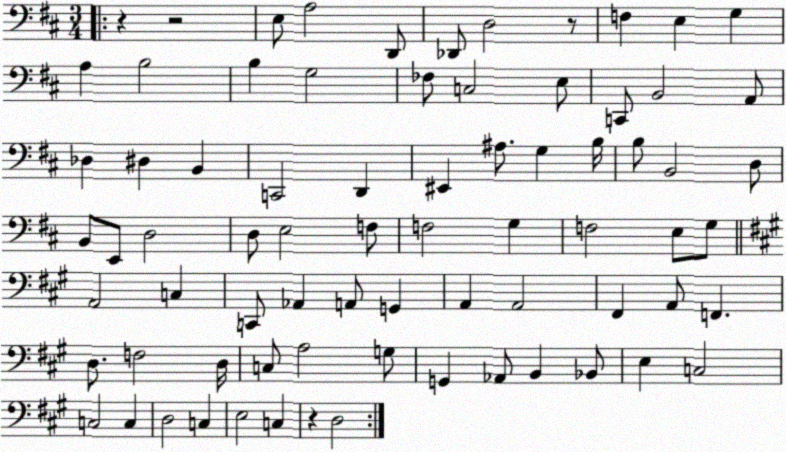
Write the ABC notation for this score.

X:1
T:
M:3/4
L:1/8
K:D clef=bass
|: z2 z4 | E, A,4 D,, | _D,, =D,4 z | =F,2 E,2 G,2 |
A,2 B,4 | B,2 G,4 | _F, =C,4 E, | =C,, B,,4 A,, |
_D,2 ^D,2 B,,2 | =C,,4 D,,2 | ^E,,2 ^A,3/2 G,2 B,/2 | B, B,,4 D, |
B,, E,, D,4 | D, E,4 =F, | =F,4 G,2 | =F,4 E, G, ||
K:A clef=bass
A,,4 =C,2 | =C,, _A,,2 =A,, =G,,2 | A,,2 A,,4 | F,,2 A,, =F,,3 |
D,3/2 =F,4 D,/2 | =C, A,4 =G, | =G,,2 _A,, B,,2 _B,, | E,2 =C,4 |
=C,4 =C,2 | D,4 =C,2 | E,4 =C,2 | z2 D,4 :|